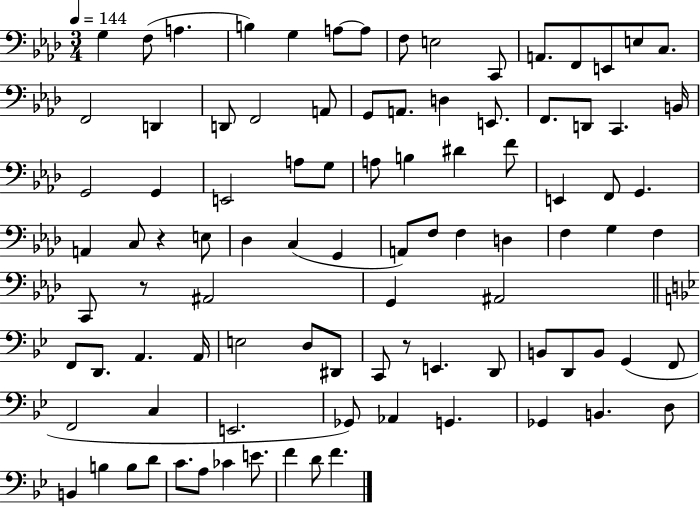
G3/q F3/e A3/q. B3/q G3/q A3/e A3/e F3/e E3/h C2/e A2/e. F2/e E2/e E3/e C3/e. F2/h D2/q D2/e F2/h A2/e G2/e A2/e. D3/q E2/e. F2/e. D2/e C2/q. B2/s G2/h G2/q E2/h A3/e G3/e A3/e B3/q D#4/q F4/e E2/q F2/e G2/q. A2/q C3/e R/q E3/e Db3/q C3/q G2/q A2/e F3/e F3/q D3/q F3/q G3/q F3/q C2/e R/e A#2/h G2/q A#2/h F2/e D2/e. A2/q. A2/s E3/h D3/e D#2/e C2/e R/e E2/q. D2/e B2/e D2/e B2/e G2/q F2/e F2/h C3/q E2/h. Gb2/e Ab2/q G2/q. Gb2/q B2/q. D3/e B2/q B3/q B3/e D4/e C4/e. A3/e Cb4/q E4/e. F4/q D4/e F4/q.